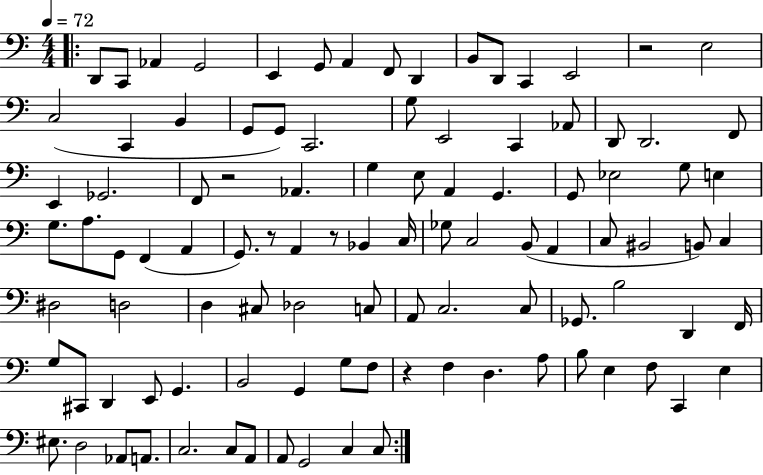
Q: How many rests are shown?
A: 5